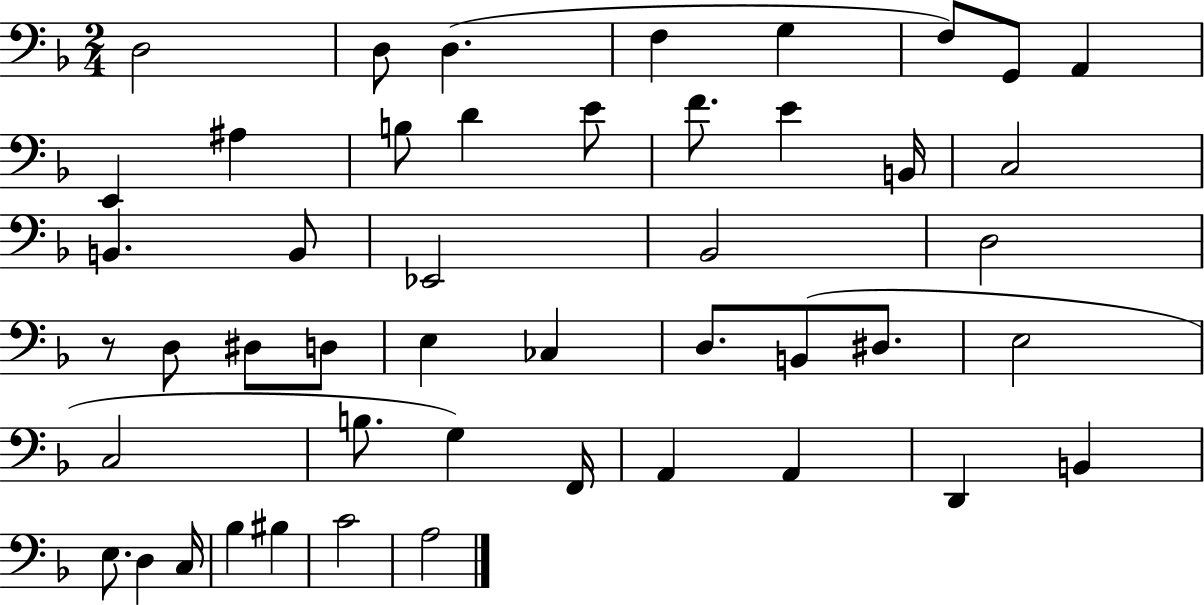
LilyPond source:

{
  \clef bass
  \numericTimeSignature
  \time 2/4
  \key f \major
  d2 | d8 d4.( | f4 g4 | f8) g,8 a,4 | \break e,4 ais4 | b8 d'4 e'8 | f'8. e'4 b,16 | c2 | \break b,4. b,8 | ees,2 | bes,2 | d2 | \break r8 d8 dis8 d8 | e4 ces4 | d8. b,8( dis8. | e2 | \break c2 | b8. g4) f,16 | a,4 a,4 | d,4 b,4 | \break e8. d4 c16 | bes4 bis4 | c'2 | a2 | \break \bar "|."
}